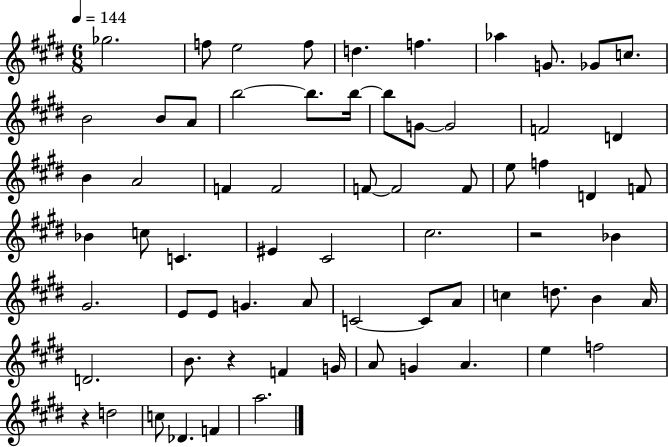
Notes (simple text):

Gb5/h. F5/e E5/h F5/e D5/q. F5/q. Ab5/q G4/e. Gb4/e C5/e. B4/h B4/e A4/e B5/h B5/e. B5/s B5/e G4/e G4/h F4/h D4/q B4/q A4/h F4/q F4/h F4/e F4/h F4/e E5/e F5/q D4/q F4/e Bb4/q C5/e C4/q. E#4/q C#4/h C#5/h. R/h Bb4/q G#4/h. E4/e E4/e G4/q. A4/e C4/h C4/e A4/e C5/q D5/e. B4/q A4/s D4/h. B4/e. R/q F4/q G4/s A4/e G4/q A4/q. E5/q F5/h R/q D5/h C5/e Db4/q. F4/q A5/h.